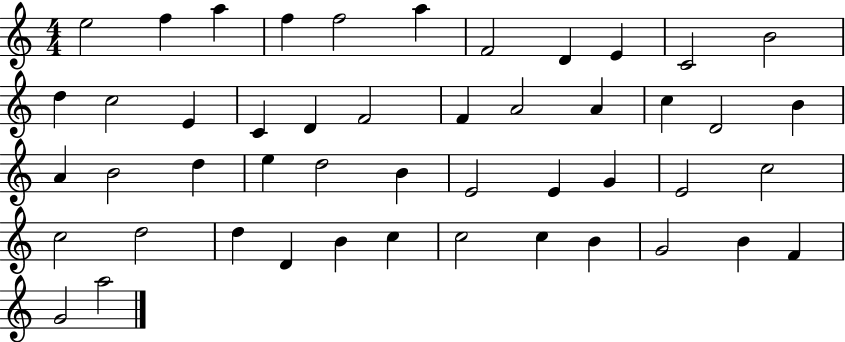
{
  \clef treble
  \numericTimeSignature
  \time 4/4
  \key c \major
  e''2 f''4 a''4 | f''4 f''2 a''4 | f'2 d'4 e'4 | c'2 b'2 | \break d''4 c''2 e'4 | c'4 d'4 f'2 | f'4 a'2 a'4 | c''4 d'2 b'4 | \break a'4 b'2 d''4 | e''4 d''2 b'4 | e'2 e'4 g'4 | e'2 c''2 | \break c''2 d''2 | d''4 d'4 b'4 c''4 | c''2 c''4 b'4 | g'2 b'4 f'4 | \break g'2 a''2 | \bar "|."
}